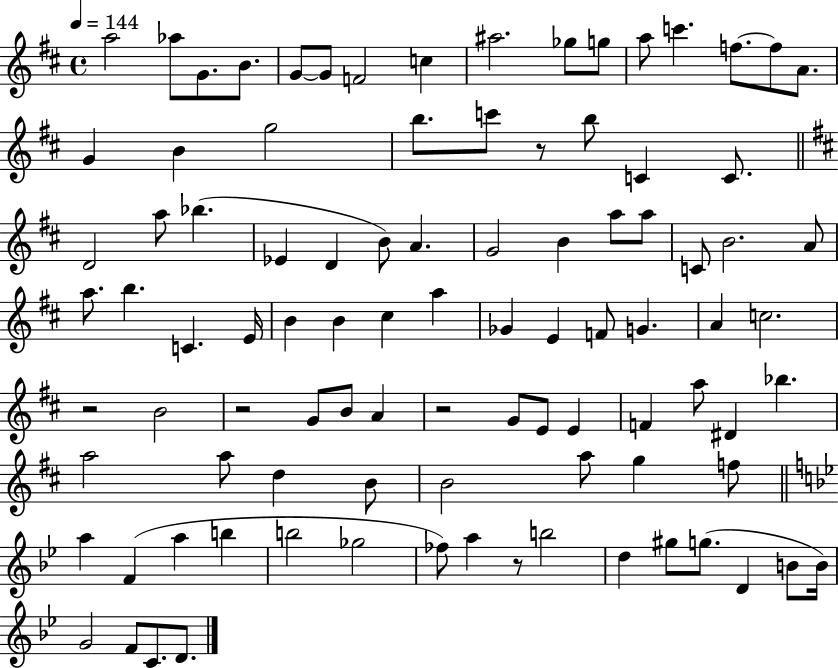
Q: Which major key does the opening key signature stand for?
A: D major